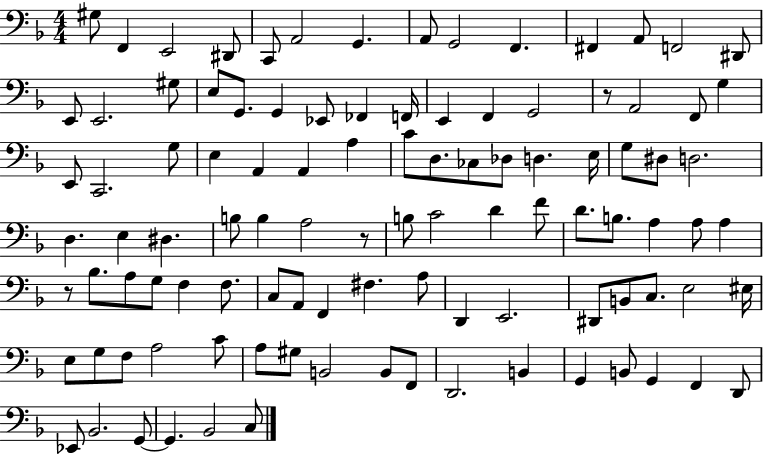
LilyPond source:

{
  \clef bass
  \numericTimeSignature
  \time 4/4
  \key f \major
  gis8 f,4 e,2 dis,8 | c,8 a,2 g,4. | a,8 g,2 f,4. | fis,4 a,8 f,2 dis,8 | \break e,8 e,2. gis8 | e8 g,8. g,4 ees,8 fes,4 f,16 | e,4 f,4 g,2 | r8 a,2 f,8 g4 | \break e,8 c,2. g8 | e4 a,4 a,4 a4 | c'8 d8. ces8 des8 d4. e16 | g8 dis8 d2. | \break d4. e4 dis4. | b8 b4 a2 r8 | b8 c'2 d'4 f'8 | d'8. b8. a4 a8 a4 | \break r8 bes8. a8 g8 f4 f8. | c8 a,8 f,4 fis4. a8 | d,4 e,2. | dis,8 b,8 c8. e2 eis16 | \break e8 g8 f8 a2 c'8 | a8 gis8 b,2 b,8 f,8 | d,2. b,4 | g,4 b,8 g,4 f,4 d,8 | \break ees,8 bes,2. g,8~ | g,4. bes,2 c8 | \bar "|."
}